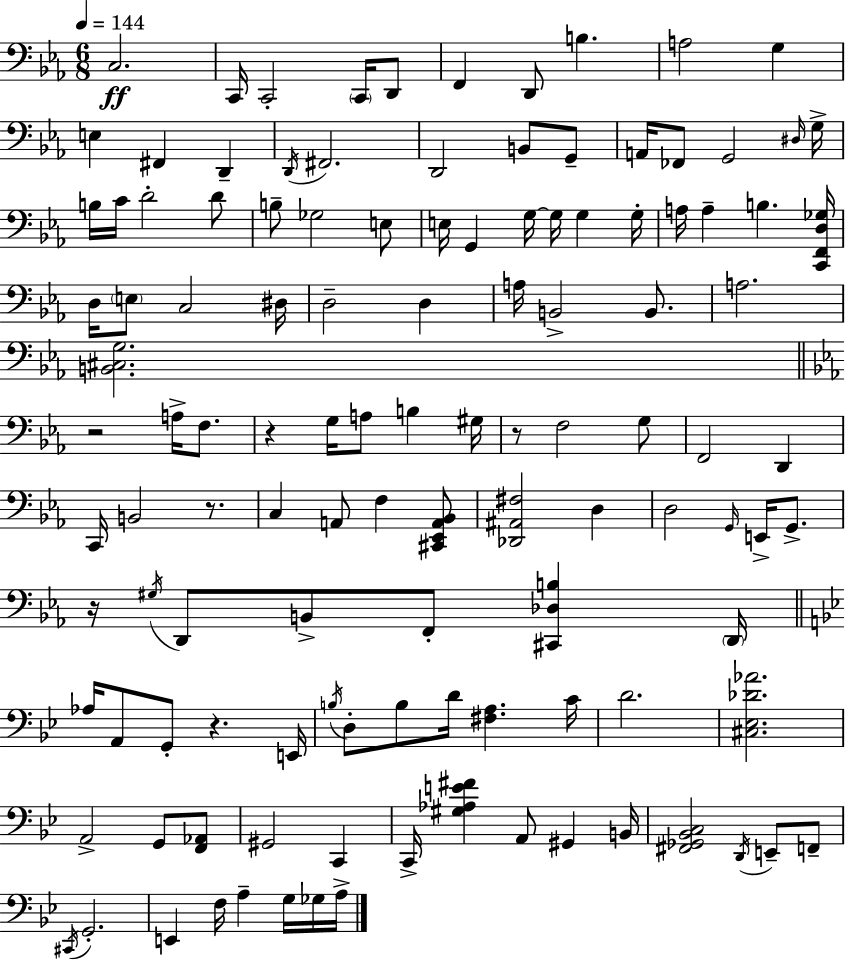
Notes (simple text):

C3/h. C2/s C2/h C2/s D2/e F2/q D2/e B3/q. A3/h G3/q E3/q F#2/q D2/q {D2/s} F#2/h. D2/h B2/e G2/e A2/s Fb2/e G2/h {D#3/s} G3/s B3/s C4/s D4/h D4/e B3/e Gb3/h E3/e E3/s G2/q G3/s G3/s G3/q G3/s A3/s A3/q B3/q. [C2,F2,D3,Gb3]/s D3/s E3/e C3/h D#3/s D3/h D3/q A3/s B2/h B2/e. A3/h. [B2,C#3,G3]/h. R/h A3/s F3/e. R/q G3/s A3/e B3/q G#3/s R/e F3/h G3/e F2/h D2/q C2/s B2/h R/e. C3/q A2/e F3/q [C#2,Eb2,A2,Bb2]/e [Db2,A#2,F#3]/h D3/q D3/h {G2/s} E2/s G2/e. R/s {G#3/s} D2/e B2/e F2/e [C#2,Db3,B3]/q D2/s Ab3/s A2/e G2/e R/q. E2/s {B3/s} D3/e B3/e D4/s [F#3,A3]/q. C4/s D4/h. [C#3,Eb3,Db4,Ab4]/h. A2/h G2/e [F2,Ab2]/e G#2/h C2/q C2/s [G#3,Ab3,E4,F#4]/q A2/e G#2/q B2/s [F#2,Gb2,Bb2,C3]/h {D2/s} E2/e F2/e {C#2/s} G2/h. E2/q F3/s A3/q G3/s Gb3/s A3/s